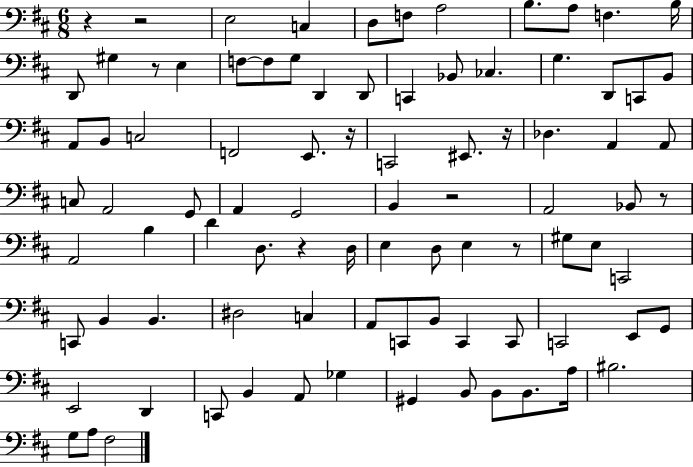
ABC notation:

X:1
T:
M:6/8
L:1/8
K:D clef=bass
z2 z4 | E,4 =C,2 | D, =F, A,4 | B,3/2 A, =F,3 B,/2 |
D,, ^G,2 z E,2 | =F,- =F, G, D,,2 D,, | =C,,2 _B,, _C,3 | G,3 D,, =C,, B,, |
A,, B,, =C,4 | =F,,4 E,,3/2 z/2 | =C,,4 ^E,,3/2 z/2 | _D,3 A,,2 A,, |
=C, A,,4 G,, | A,,2 G,,4 | B,,2 z4 | A,,4 _B,, z |
A,,4 B,2 | D2 D,3/2 z2 D,/2 | E,2 D, E,2 z | ^G, E, =C,,4 |
=C,, B,,2 B,,3 | ^D,4 =C,2 | A,, =C,, B,, =C,,2 =C,, | =C,,4 E,, G,, |
E,,4 D,,2 | =C,, B,,2 A,, _G,2 | ^G,,2 B,, B,, B,,3/2 A,/2 | ^B,6 |
G, A, F,4 |]